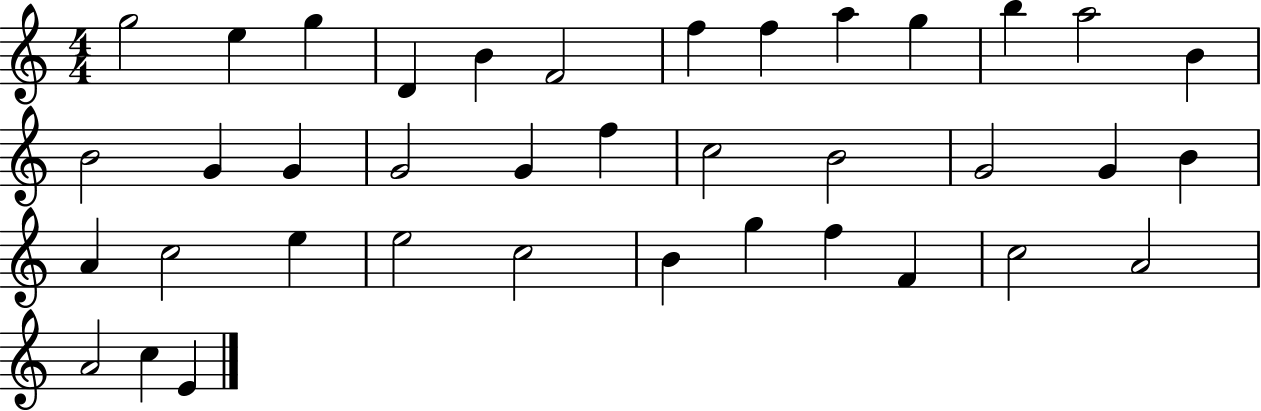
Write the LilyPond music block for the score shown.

{
  \clef treble
  \numericTimeSignature
  \time 4/4
  \key c \major
  g''2 e''4 g''4 | d'4 b'4 f'2 | f''4 f''4 a''4 g''4 | b''4 a''2 b'4 | \break b'2 g'4 g'4 | g'2 g'4 f''4 | c''2 b'2 | g'2 g'4 b'4 | \break a'4 c''2 e''4 | e''2 c''2 | b'4 g''4 f''4 f'4 | c''2 a'2 | \break a'2 c''4 e'4 | \bar "|."
}